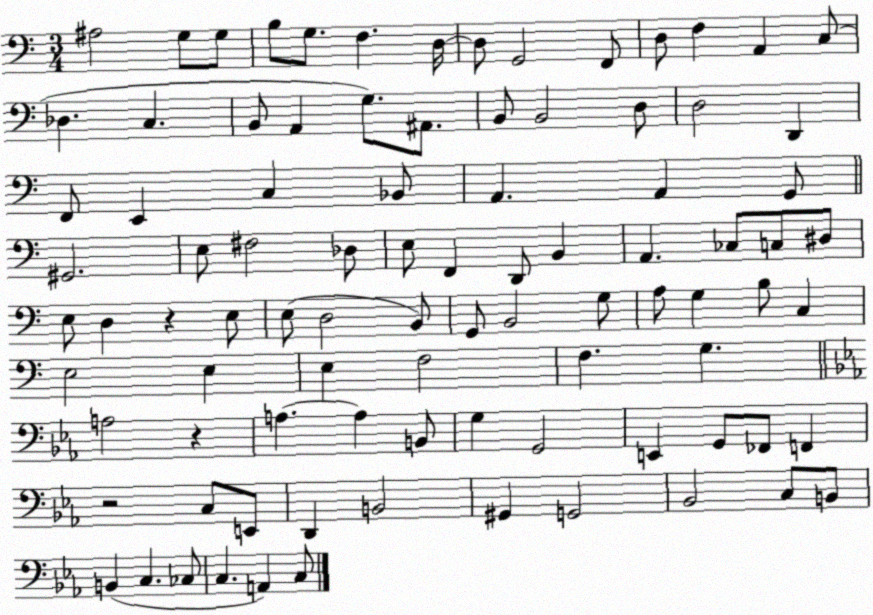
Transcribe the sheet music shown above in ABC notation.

X:1
T:
M:3/4
L:1/8
K:C clef=bass
^A,4 G, G, | B, G,3/2 F,3 D,/2- | D, G,,4 F,, | D, F,2 A,,2 (C, |
_D,3 C,3 | B,, A,,2 G,3/2) ^A,,3/2 | B,, B,,4 D, | D,4 D,,2 |
F,, E,,2 C,2 _B,, | A,,3 A,,2 G,, ||
K:C clef=bass
^G,,6 | E, ^F,4 _D, | E, F,,2 D,, B,,2 | A,,3 _C, =C, ^D, |
E, D,2 z2 E, | (E, D,4 B,,) | G,, B,,4 G, | A, G,2 B, C,2 |
E,4 E,2 | E,2 F,4 | F,3 G,3 ||
K:Eb clef=bass
=A,4 z2 | =A,3- =A,2 =B,, | G,2 G,,4 | =E,,2 G,, _F,, =F,,2 |
z4 C, =E,, | D,,2 =B,,4 | ^G,,2 =G,,4 | B,,4 C, =B,, |
(=B,,2 C,3 _C, | C,3 =A,,2) C, |]